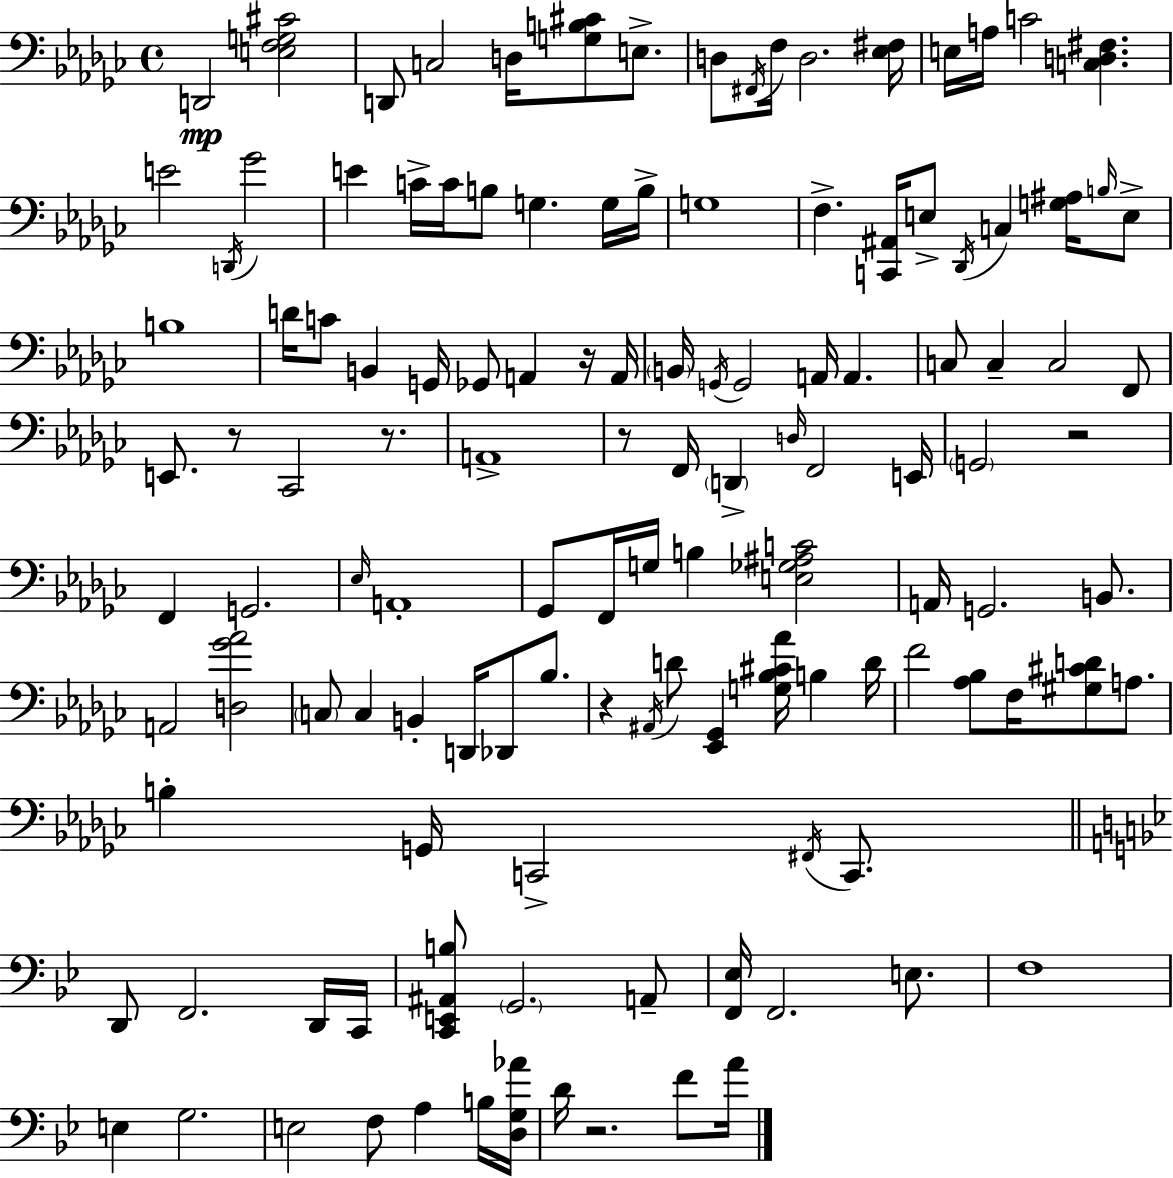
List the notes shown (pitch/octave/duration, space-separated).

D2/h [E3,F3,G3,C#4]/h D2/e C3/h D3/s [G3,B3,C#4]/e E3/e. D3/e {F#2/s} F3/s D3/h. [Eb3,F#3]/s E3/s A3/s C4/h [C3,D3,F#3]/q. E4/h {D2/s} Gb4/h E4/q C4/s C4/s B3/e G3/q. G3/s B3/s G3/w F3/q. [C2,A#2]/s E3/e {Db2/s} C3/q [G3,A#3]/s {B3/s} E3/e B3/w D4/s C4/e B2/q G2/s Gb2/e A2/q R/s A2/s B2/s {G2/s} G2/h A2/s A2/q. C3/e C3/q C3/h F2/e E2/e. R/e Cb2/h R/e. A2/w R/e F2/s D2/q {D3/s} F2/h E2/s G2/h R/h F2/q G2/h. {Eb3/s} A2/w Gb2/e F2/s G3/s B3/q [E3,Gb3,A#3,C4]/h A2/s G2/h. B2/e. A2/h [D3,Gb4,Ab4]/h C3/e C3/q B2/q D2/s Db2/e Bb3/e. R/q {A#2/s} D4/e [Eb2,Gb2]/q [G3,Bb3,C#4,Ab4]/s B3/q D4/s F4/h [Ab3,Bb3]/e F3/s [G#3,C#4,D4]/e A3/e. B3/q G2/s C2/h {F#2/s} C2/e. D2/e F2/h. D2/s C2/s [C2,E2,A#2,B3]/e G2/h. A2/e [F2,Eb3]/s F2/h. E3/e. F3/w E3/q G3/h. E3/h F3/e A3/q B3/s [D3,G3,Ab4]/s D4/s R/h. F4/e A4/s